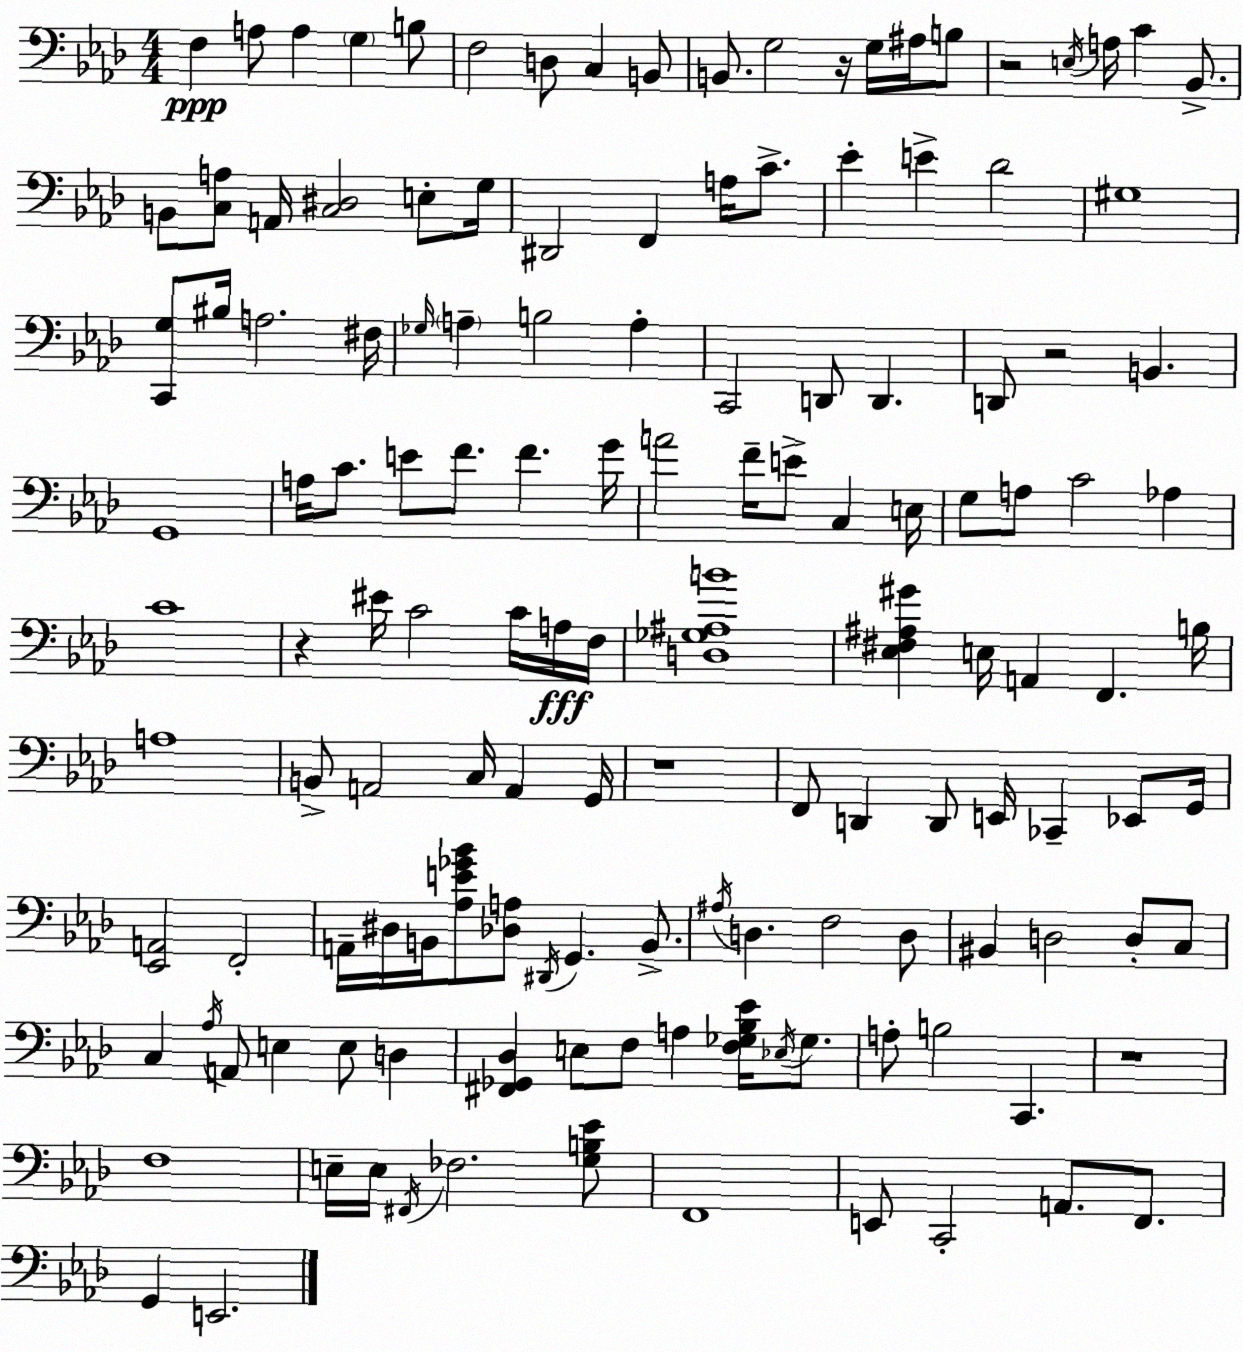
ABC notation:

X:1
T:
M:4/4
L:1/8
K:Ab clef=bass
!ppp!F,2 =A, =A,2 G,2 =B, | F,4 =D, C,2 =B,, | =B,,3/2 G,4 z/2 G,/2 ^A,/2 =B, | z4 {/=E,/2} =A,/2 C2 !accent!B,,3/2 |
=B,, [C,=A,] =A,,/2 [C,^D,]4 .=E, G,/2 | ^D,,4 F,,2 =A,/2 !accent!C3/2 | .E2 !accent!=E2 D4 | ^G,8 |
[C,,G,] ^B,/2 =A,6 ^F,/2 | {_G,/2} !tenuto!=A,2 =B,4 .=A,2 | C,,4 =D,, =D,,3 | =D,, z4 =B,,3 |
G,,8 | =A,/2 C3/2 =E F3/2 F3 G/2 | =A4 !tenuto!F/2 !accent!=E C,2 =E,/2 | G, =A, C4 _A,2 |
C8 | z2 ^E/2 C4 C/2 !fff!=A,/2 F,/2 | [=D,_G,^A,=B]8 | [E,^F,^A,^G]2 =E,/2 =A,,2 =F,,3 =B,/2 |
=A,8 | !accent!=B,, =A,,4 C,/2 =A,,2 G,,/2 | z8 | F,, =D,,2 =D,, =E,,/2 !tenuto!_C,,2 _E,, G,,/2 |
[E,,=A,,]4 .F,,4 | !tenuto!=A,,/2 ^D,/2 =B,,/2 [_A,=E_G_B] [_D,=A,] {/^D,,/2} =G,,3 !accent!=B,,3/2 | {/^A,/2} =D,3 F,4 =D, | ^B,,2 =D,4 .=D, C, |
C,2 {/A,/2} =A,, =E,2 =E, =D,2 | [^F,,_G,,D,]2 =E, =F, =A,2 [=F,_G,B,_E]/2 {/_E,/2} _G,3/2 | .=A, =B,4 C,,3 | z8 |
F,8 | !tenuto!=E,/2 =E,/2 {/^F,,/2} _F,6 [G,=B,_E] | F,,8 | =E,, .C,,4 =A,,3/2 F,,3/2 |
G,,2 =E,,6 |]